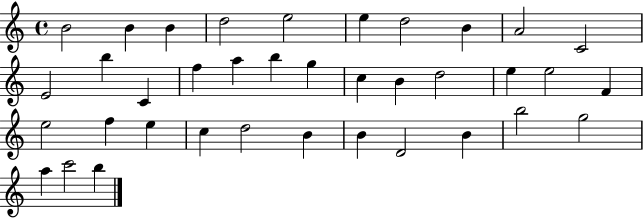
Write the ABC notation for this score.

X:1
T:
M:C
L:1/8
K:C
B4 B2 B2 | d4 e4 | e2 d4 B2 | A4 C4 |
E4 b2 C2 | f2 a2 b2 g2 | c2 B2 d4 | e2 e4 F2 |
e4 f2 e2 | c2 d4 B2 | B2 D4 B2 | b4 g4 |
a2 c'4 b2 |]